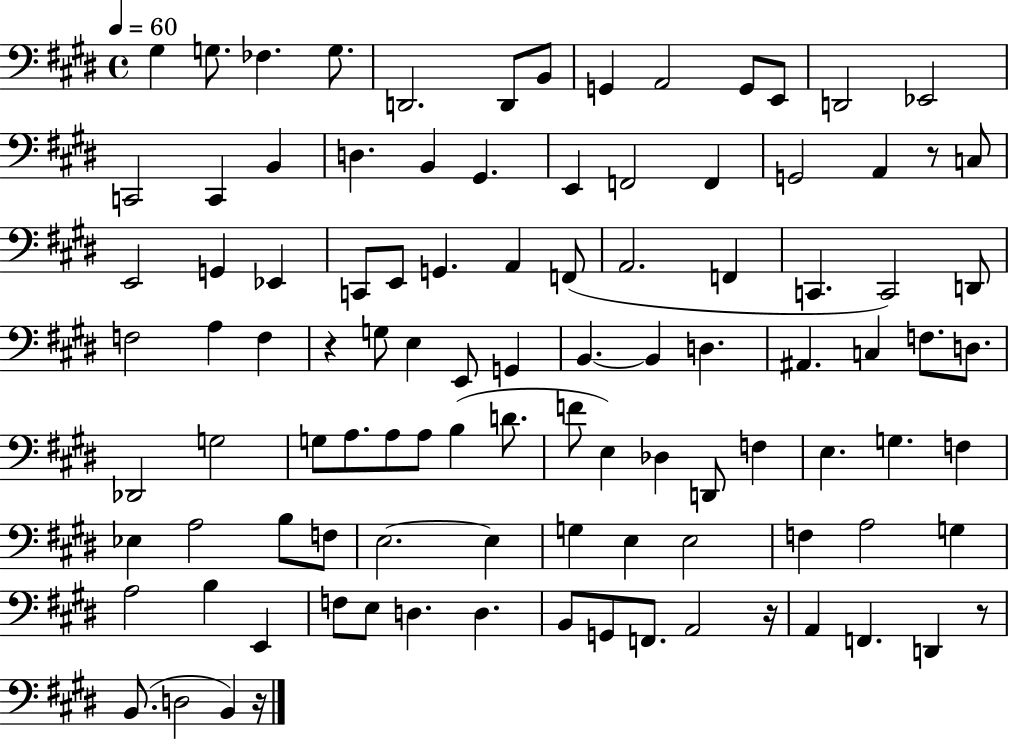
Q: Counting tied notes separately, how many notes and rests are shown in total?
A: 102